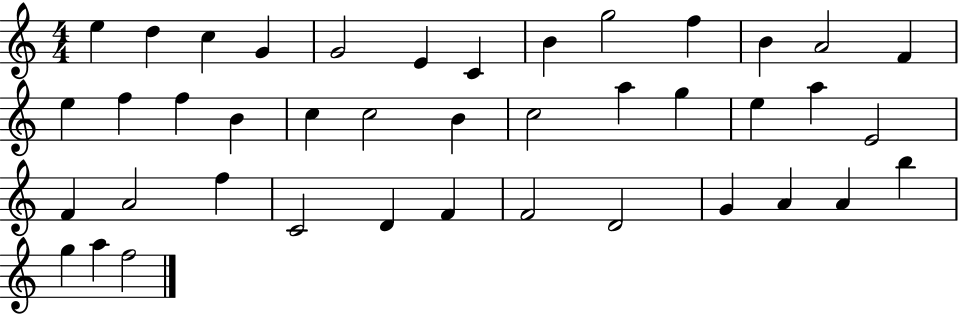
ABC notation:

X:1
T:
M:4/4
L:1/8
K:C
e2 d2 c2 G2 | G4 E2 C2 | B2 g4 f2 | B2 A4 F2 |
e2 f2 f2 B2 | c2 c4 B2 | c4 a2 g2 | e2 a2 E4 |
F2 A4 f2 | C4 D2 F2 | F4 D4 | G2 A2 A2 b2 |
g2 a2 f4 |]